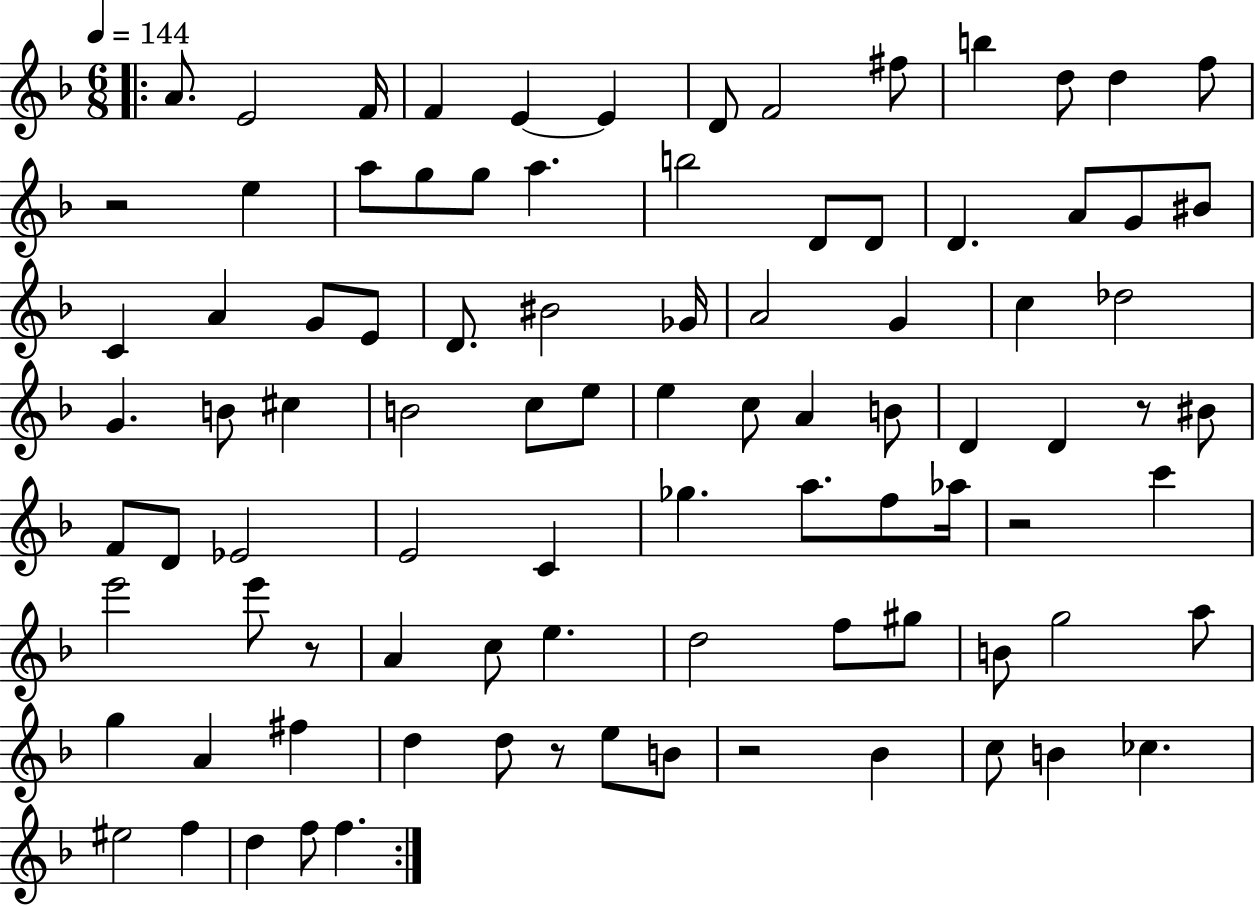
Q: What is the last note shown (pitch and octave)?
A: F5